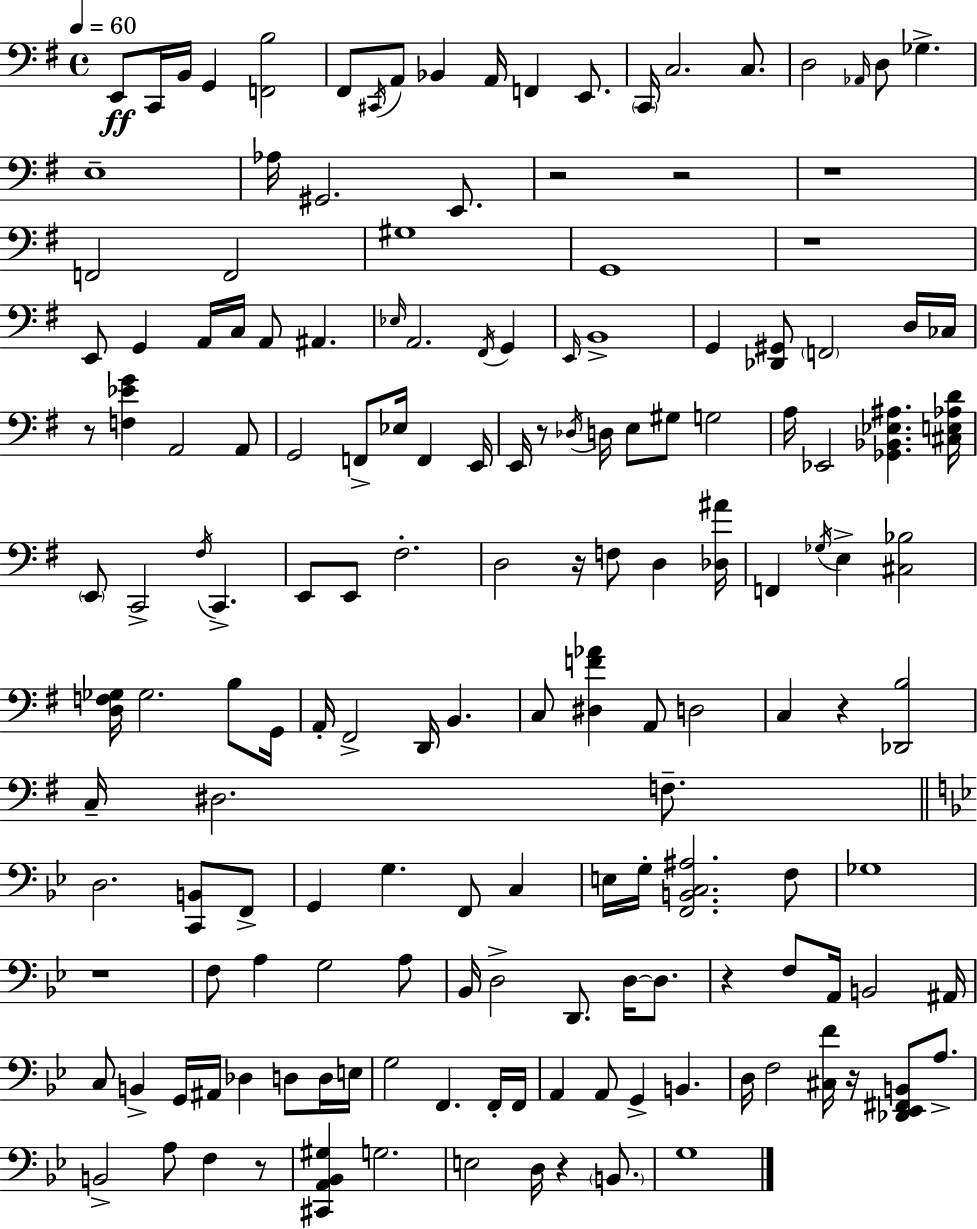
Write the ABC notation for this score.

X:1
T:
M:C
L:1/8
Q:1/4=60
K:G clef=bass
!ff!E,, C,,/2 B,,/2 G,,2 [=F,,B,]4 | F,, {/^C,,/2} A,, _B,,2 A,,/2 =F,,2 E,,3/2 | C,,/2 C,6 C,3/2 | D,4 {_A,,/2} D, !accent!_G,3 |
!tenuto!E,8 | _A,/2 ^G,,6 E,,3/2 | z4 z4 | z8 |
=F,,4 =F,,4 | ^G,8 | G,,8 | z8 |
E,, G,,2 A,,/2 C,/2 A,, ^A,,3 | {_E,/2} A,,6 {/F,,/2} G,,2 | {E,,/2} !accent!B,,8 | G,,2 [_D,,^G,,] =F,,4 =D,/2 _C,/2 |
z [=F,_EG]2 A,,4 A,, | G,,4 !accent!=F,, _E,/2 =F,,2 =E,,/2 | E,,/2 z {/_D,/2} =D,/2 E, ^G, =G,4 | A,/2 _E,,4 [_G,,_B,,_E,^A,]3 [^C,=E,_A,D]/2 |
E,, !accent!C,,4 {/F,/2} !accent!C,,3 | E,, E,, .F,6 | D,4 z/2 =F, D,2 [_D,^A]/2 | =F,,2 {/_G,/2} !accent!E,2 [^C,_B,]4 |
[D,=F,_G,]/2 _G,6 B, =G,,/2 | .A,,/2 !accent!F,,4 D,,/2 B,,3 | C, [^D,=F_A]2 =A,, =D,4 | C,2 z2 [_D,,B,]4 |
!tenuto!C,/2 ^D,6 !tenuto!=F,3/2 ||
K:Bb clef=bass
D,6 [C,,=B,,] !accent!F,, | G,,2 G,3 F,, C,2 | =E,/2 .G,/2 [F,,=B,,C,^A,]6 F, | _G,8 |
z8 | F, A,2 G,4 A, | B,,/2 !accent!D,4 D,,3/2 D,/2- D,3/2 | z2 F, A,,/2 =B,,4 ^A,,/2 |
C, !accent!=B,,2 G,,/2 ^A,,/2 _D,2 =D, =D,/2 =E,/2 | G,4 F,,3 .F,,/2 F,,/2 | A,,2 A,, !accent!G,,2 =B,,3 | D,/2 F,4 [^C,F]/2 z/2 [_D,,E,,^F,,=B,,] !accent!A,3/2 |
!accent!=B,,4 A, F,2 z | [^C,,A,,B,,^G,]2 =G,6 | =E,4 D,/2 z2 =B,,3/2 | G,8 |]